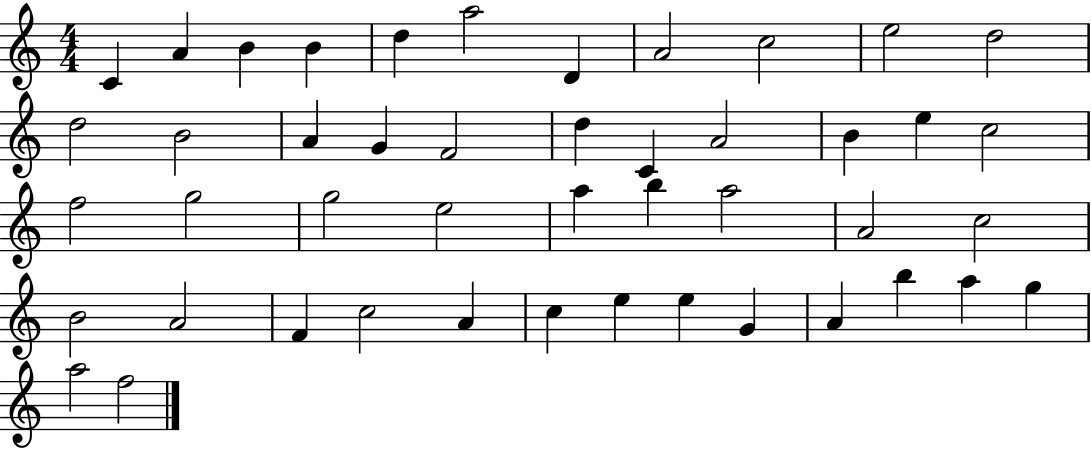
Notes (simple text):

C4/q A4/q B4/q B4/q D5/q A5/h D4/q A4/h C5/h E5/h D5/h D5/h B4/h A4/q G4/q F4/h D5/q C4/q A4/h B4/q E5/q C5/h F5/h G5/h G5/h E5/h A5/q B5/q A5/h A4/h C5/h B4/h A4/h F4/q C5/h A4/q C5/q E5/q E5/q G4/q A4/q B5/q A5/q G5/q A5/h F5/h